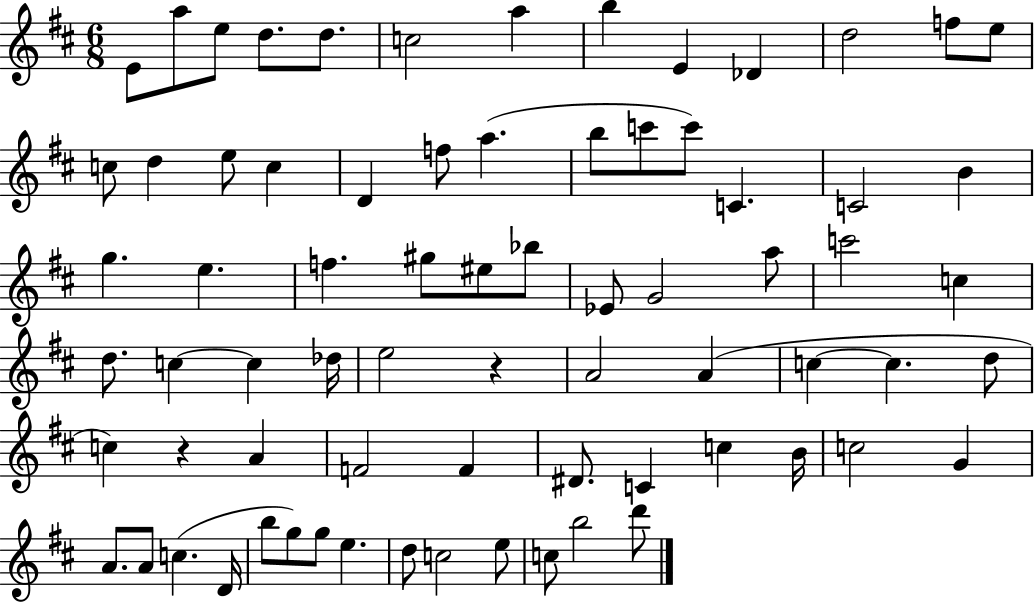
E4/e A5/e E5/e D5/e. D5/e. C5/h A5/q B5/q E4/q Db4/q D5/h F5/e E5/e C5/e D5/q E5/e C5/q D4/q F5/e A5/q. B5/e C6/e C6/e C4/q. C4/h B4/q G5/q. E5/q. F5/q. G#5/e E#5/e Bb5/e Eb4/e G4/h A5/e C6/h C5/q D5/e. C5/q C5/q Db5/s E5/h R/q A4/h A4/q C5/q C5/q. D5/e C5/q R/q A4/q F4/h F4/q D#4/e. C4/q C5/q B4/s C5/h G4/q A4/e. A4/e C5/q. D4/s B5/e G5/e G5/e E5/q. D5/e C5/h E5/e C5/e B5/h D6/e